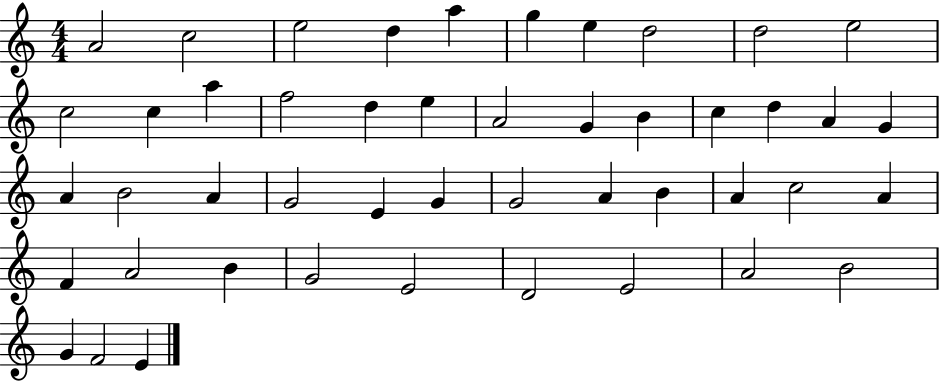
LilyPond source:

{
  \clef treble
  \numericTimeSignature
  \time 4/4
  \key c \major
  a'2 c''2 | e''2 d''4 a''4 | g''4 e''4 d''2 | d''2 e''2 | \break c''2 c''4 a''4 | f''2 d''4 e''4 | a'2 g'4 b'4 | c''4 d''4 a'4 g'4 | \break a'4 b'2 a'4 | g'2 e'4 g'4 | g'2 a'4 b'4 | a'4 c''2 a'4 | \break f'4 a'2 b'4 | g'2 e'2 | d'2 e'2 | a'2 b'2 | \break g'4 f'2 e'4 | \bar "|."
}